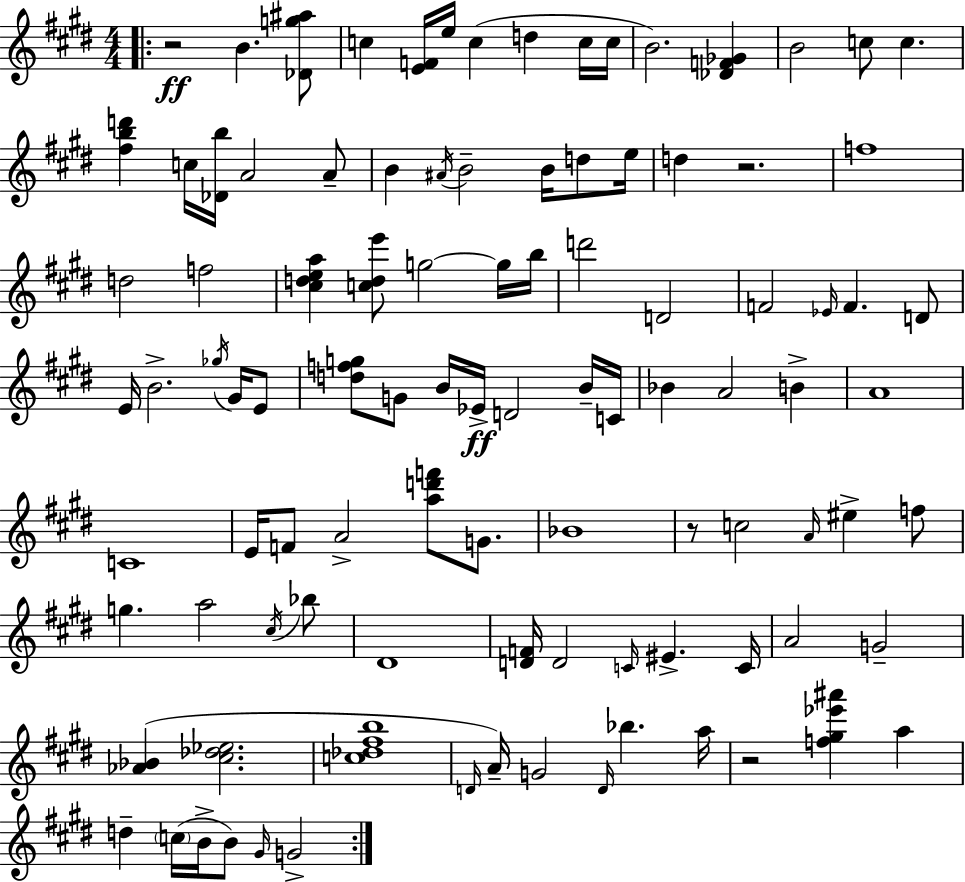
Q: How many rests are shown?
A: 4